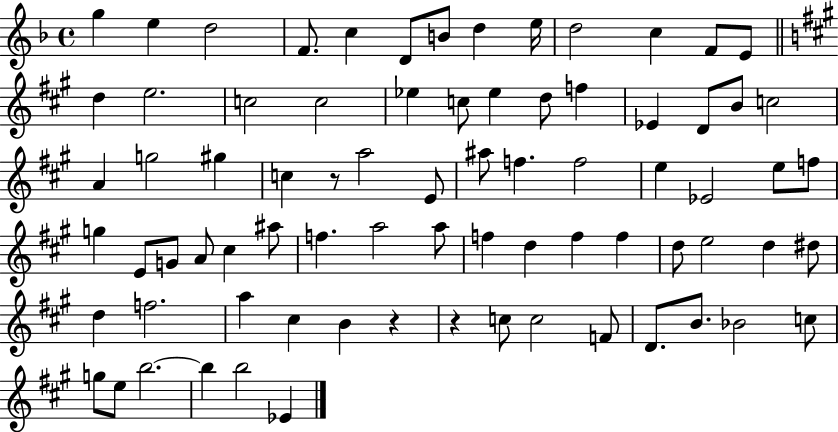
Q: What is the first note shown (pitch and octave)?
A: G5